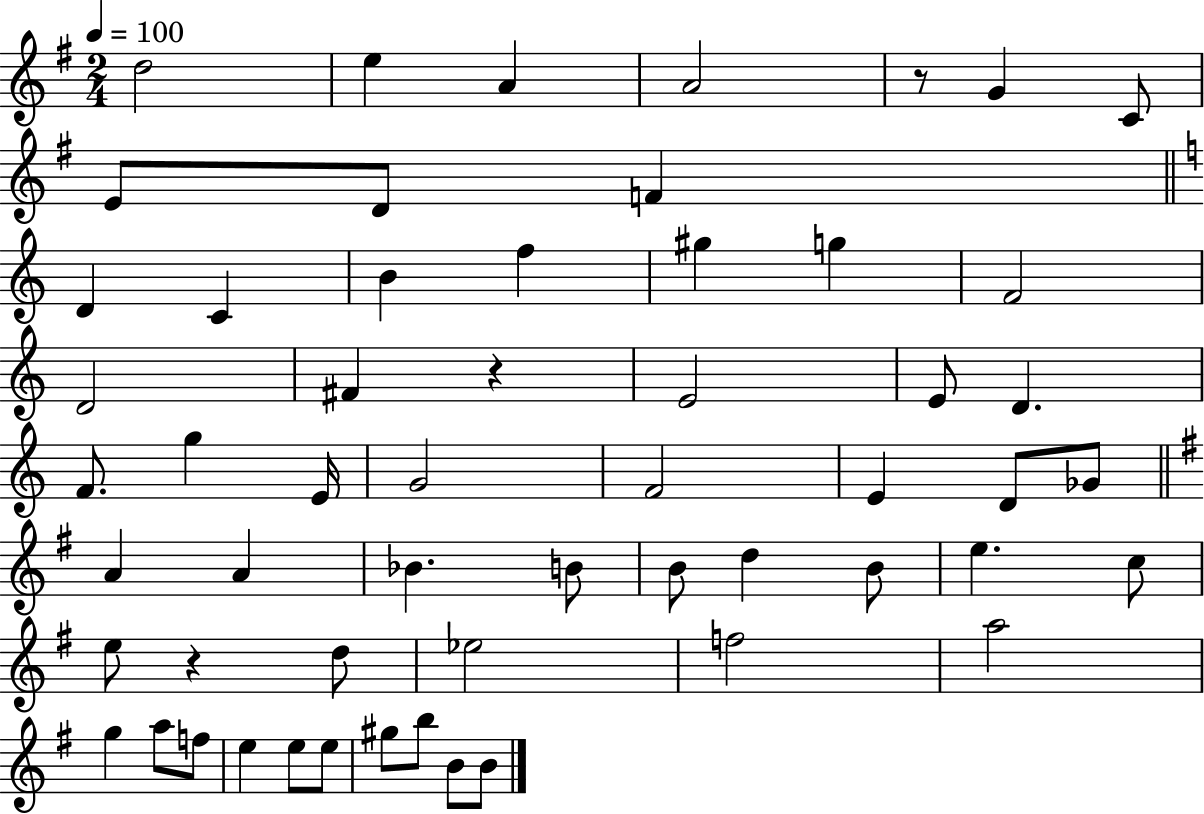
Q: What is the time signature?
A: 2/4